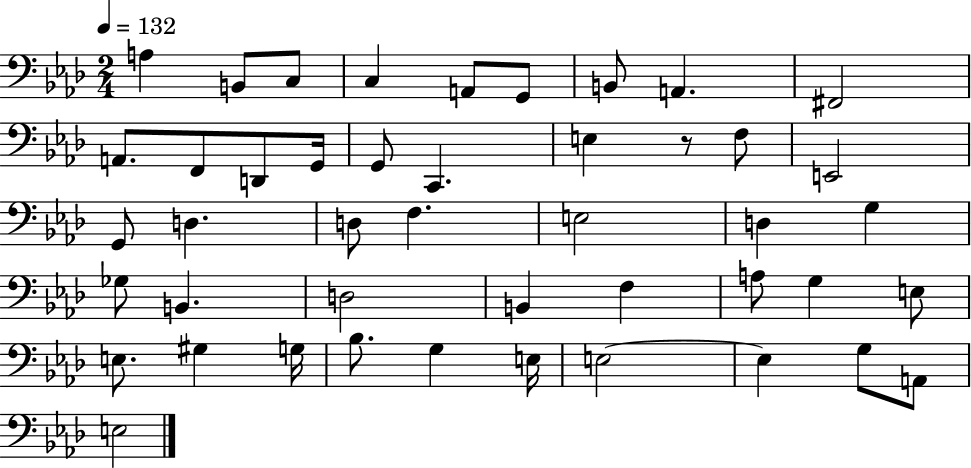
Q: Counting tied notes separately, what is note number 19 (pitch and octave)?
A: G2